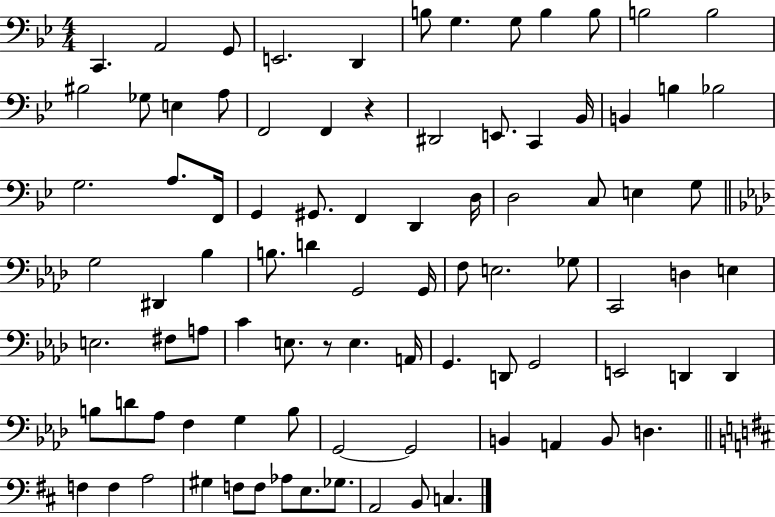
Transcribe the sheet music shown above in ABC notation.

X:1
T:
M:4/4
L:1/8
K:Bb clef=bass
C,,3 A,,4 G,, | =E,,6 D,,2 | =B, G,3 G, =B,2 =B, | =B,4 =B,4 |
^B,4 _G, =E,2 A, | F,,4 F,,2 z2 | ^D,,4 =E,,3/2 C,,2 B,,/2 | =B,,2 =B,2 _B,4 |
G,6 A,3/2 F,,/2 | G,,2 ^G,,3/2 F,,2 D,,2 D,/2 | D,4 C, =E,2 G, ||
K:Ab clef=bass
G,4 ^D,,2 B,2 | =B,3/2 =D2 G,,4 G,,/2 | F, =E,6 _G, | C,,4 =D,2 =E,2 |
=E,6 ^F, =A, | C2 =E,3/2 z =E,3 =A,,/2 | G,,3 =D,, G,,4 | =E,,4 =D,,2 =D,,2 |
=B, =D A, F,2 G,2 =B, | G,,4- G,,4 | =B,,2 =A,,2 =B,, =D,3 ||
K:Bm clef=bass
=F,2 =F,2 A,4 | ^G,2 =F, =F, _A, E,3/2 _G,3/2 | A,,4 B,, =C,3 |]